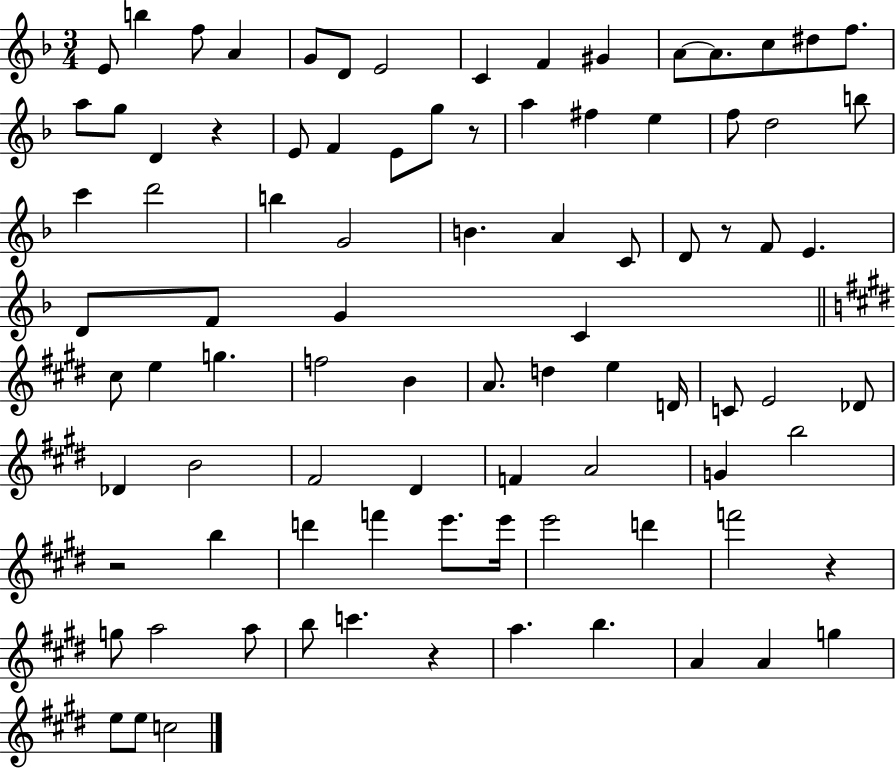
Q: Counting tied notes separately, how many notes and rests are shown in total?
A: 89